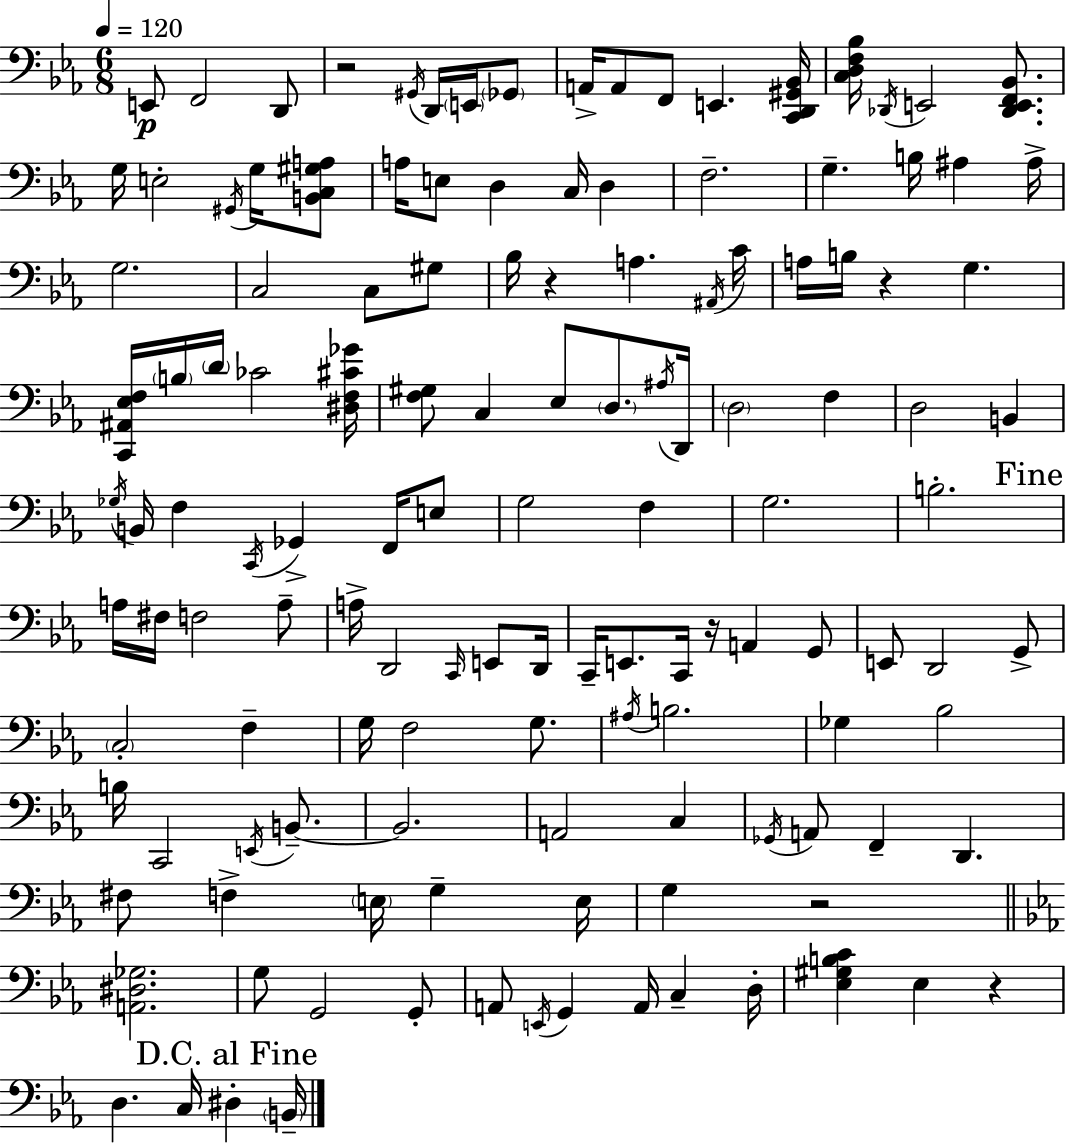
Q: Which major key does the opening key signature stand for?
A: Eb major